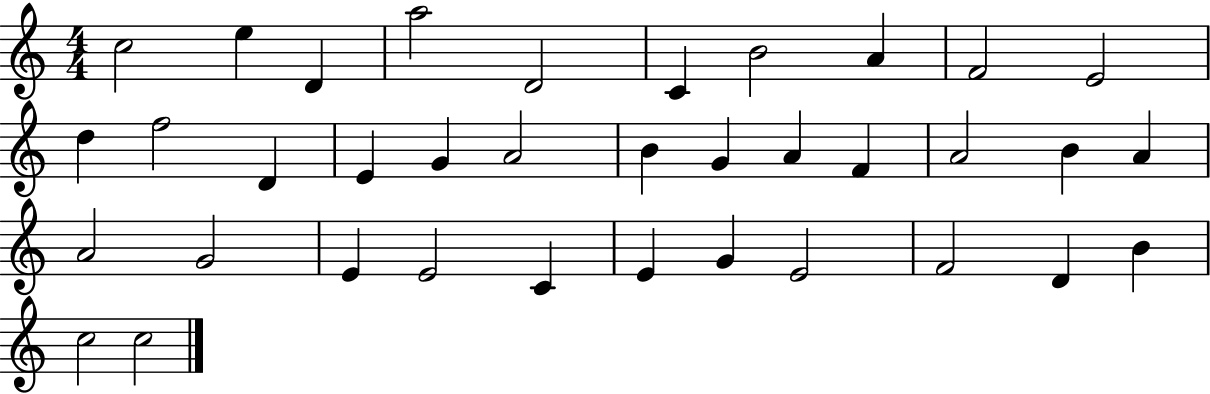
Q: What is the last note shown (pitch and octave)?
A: C5